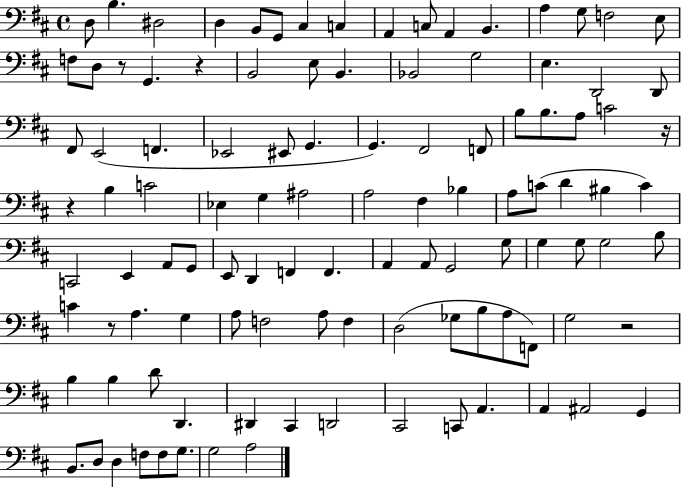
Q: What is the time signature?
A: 4/4